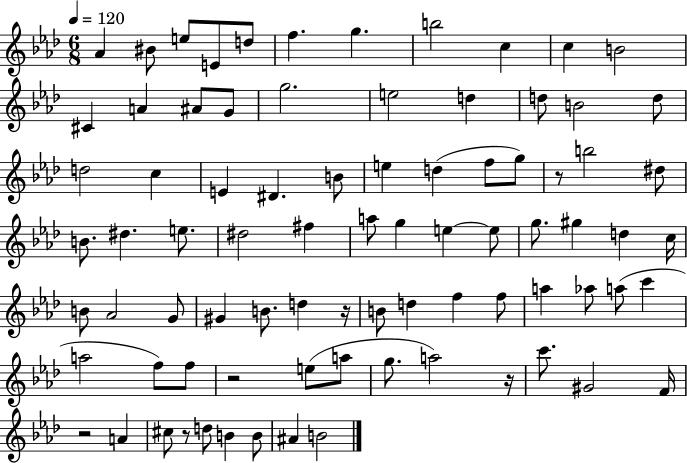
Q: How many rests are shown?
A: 6